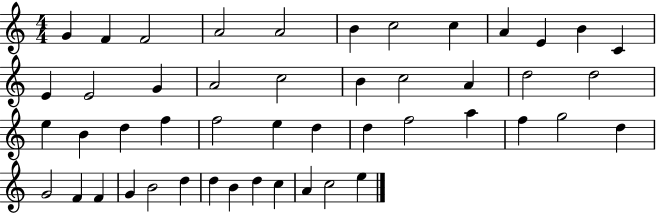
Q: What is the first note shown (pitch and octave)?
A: G4